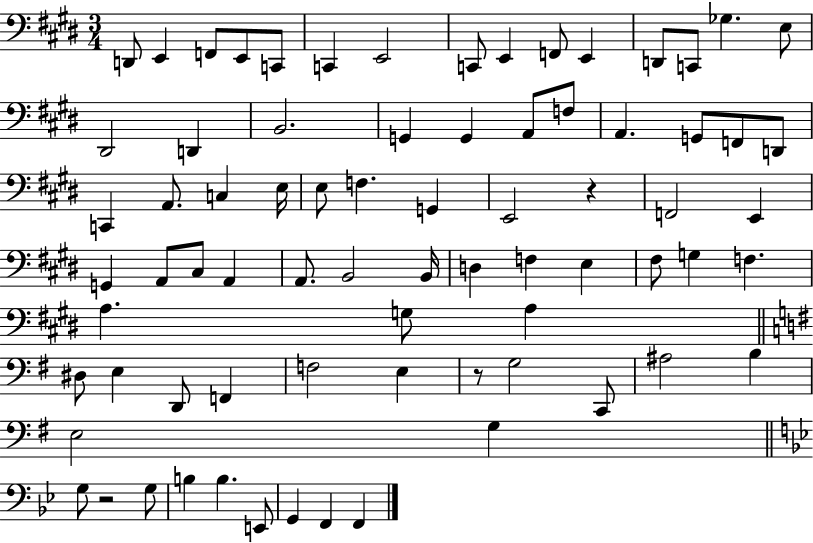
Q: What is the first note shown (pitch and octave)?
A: D2